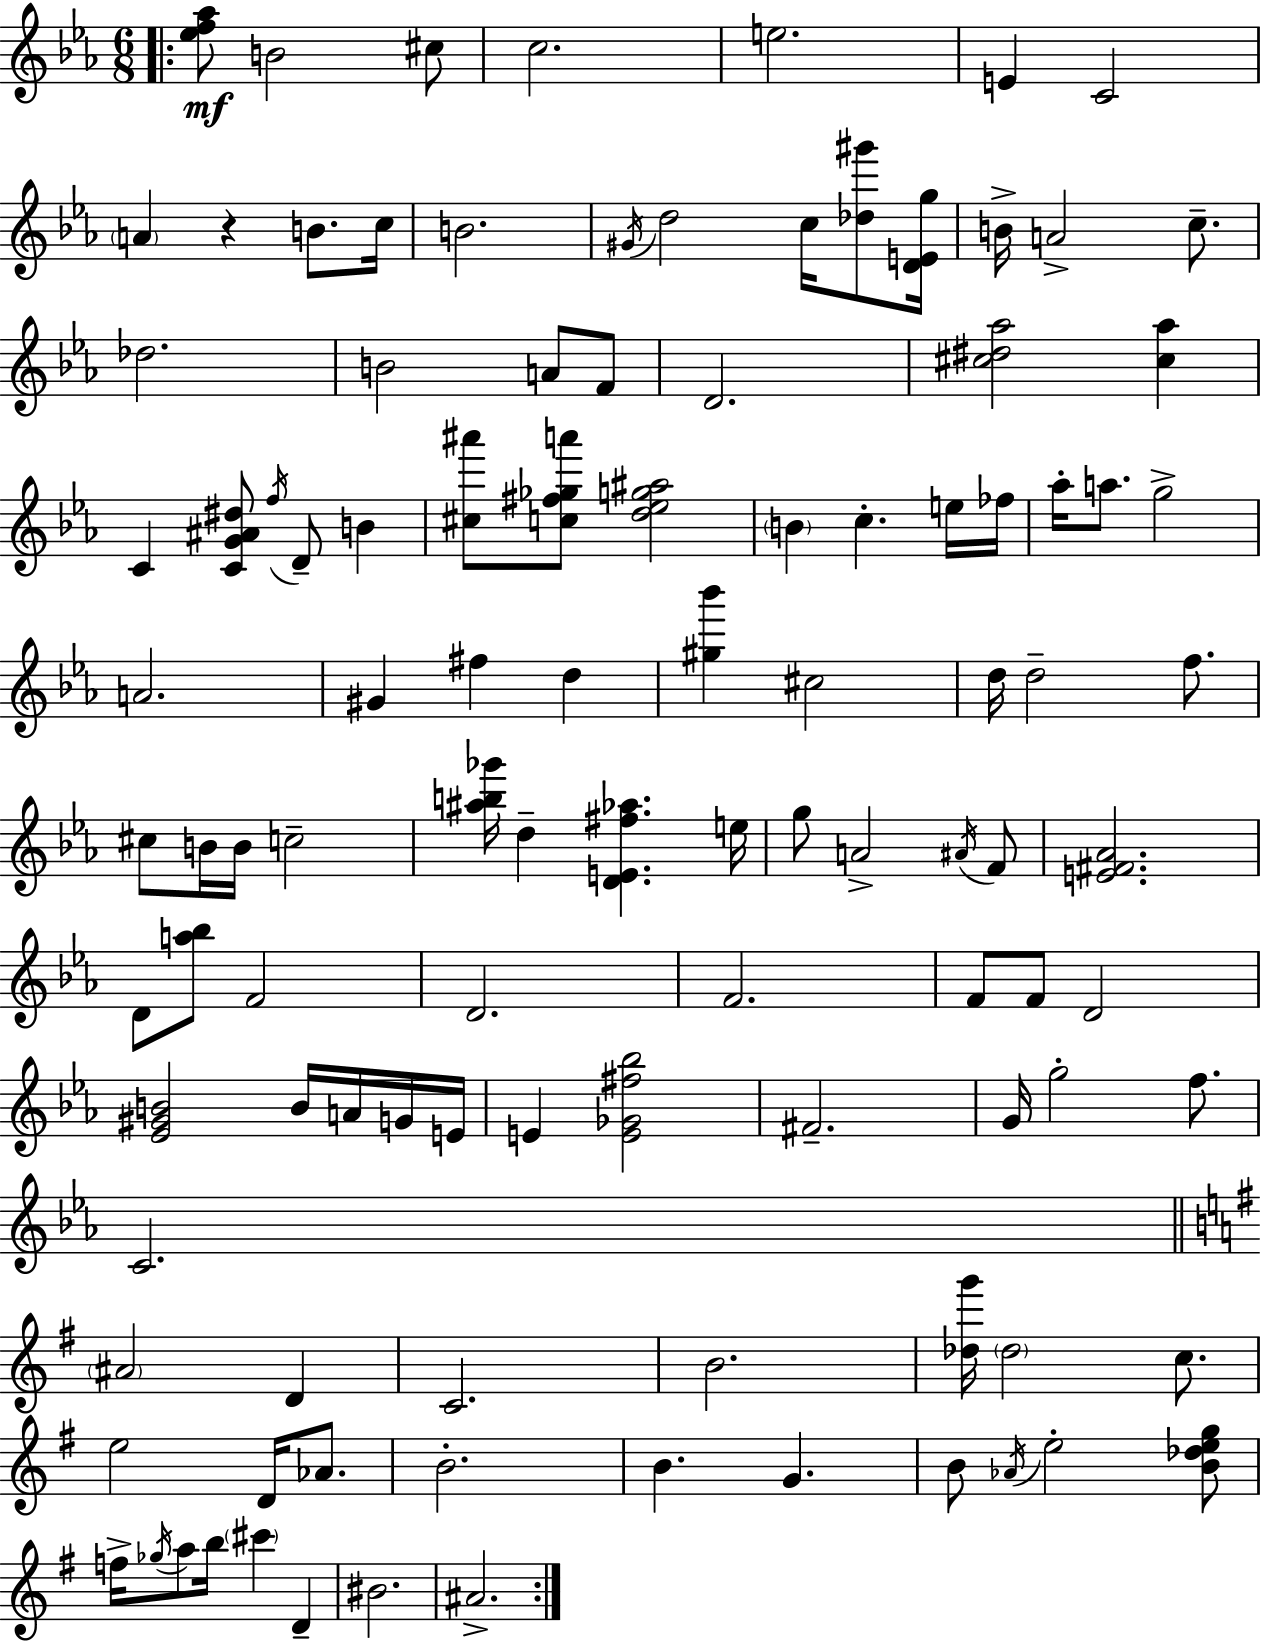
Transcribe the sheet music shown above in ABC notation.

X:1
T:
M:6/8
L:1/8
K:Eb
|: !mf![efa] =B4 ^c | c6 | =e6 | =E2 C4 |
=A2 z2 =B3/2 c/2 | =B6 | {/^G/2} d4 c/2 [_d^g'] [=D=E=g]/2 | !accent!=B/2 !accent!=A4 !tenuto!c3/2 |
_d6 | =B4 =A F | D6 | [^c^da]4 [^ca]2 |
C2 [CG^A^d] {/f/2} !tenuto!=D =B2 | [^c^a'] [=c^f_g=a'] [de=g^a]4 | =B2 .c3 =e/2 _f/2 | .a/2 =a3/2 !accent!g4 |
=A6 | ^G2 ^f2 d2 | [^gb']2 ^c4 | d/2 !tenuto!d4 f3/2 |
^c =B/2 =B/2 !tenuto!=c4 | [^a=b_g']/2 !tenuto!d2 [D=E^f_a]3 =e/2 | g !accent!=A4 {/^A/2} F | [=E^FA]6 |
D [=ab] F4 | D6 | F6 | F F D4 |
[E^G=B]4 =B/2 =A/2 =G/2 =E/2 | =E2 [=E_G^fb]4 | !tenuto!^F6 | G/2 .g4 f3/2 |
C6 ||
K:G
^A4 D2 | C6 | B6 | [_dg']/2 _d4 c3/2 |
e4 D/2 _A3/2 | .B6 | B3 G3 | B {/_A/2} .e4 [B_deg] |
!accent!=f/2 {/_g/2} a b/2 ^c'2 !tenuto!D2 | ^B6 | !accent!^A6 :|